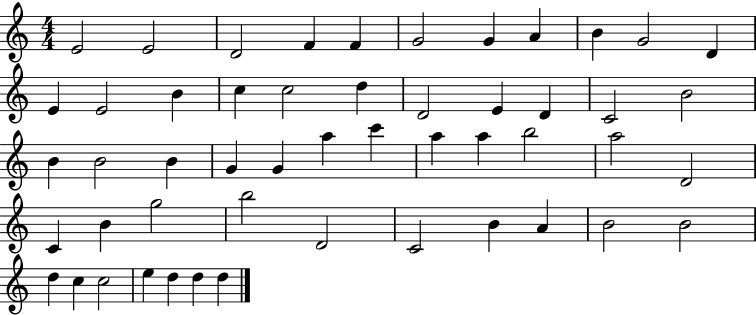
X:1
T:
M:4/4
L:1/8
K:C
E4 E4 | D4 F2 F2 | G4 G2 A2 | B2 G4 D2 |
E2 E4 B2 | c2 c4 d2 | D4 E2 D2 | C4 B4 |
B2 B4 B2 | G2 G2 a2 c'2 | a2 a2 b4 | a4 D4 |
C2 B2 g4 | b4 D4 | C4 B2 A2 | B4 B4 |
d2 c2 c4 | e2 d2 d2 d2 |]